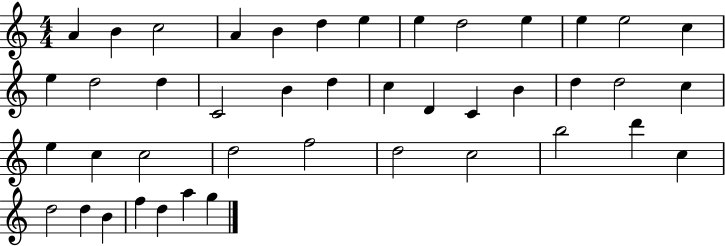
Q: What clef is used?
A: treble